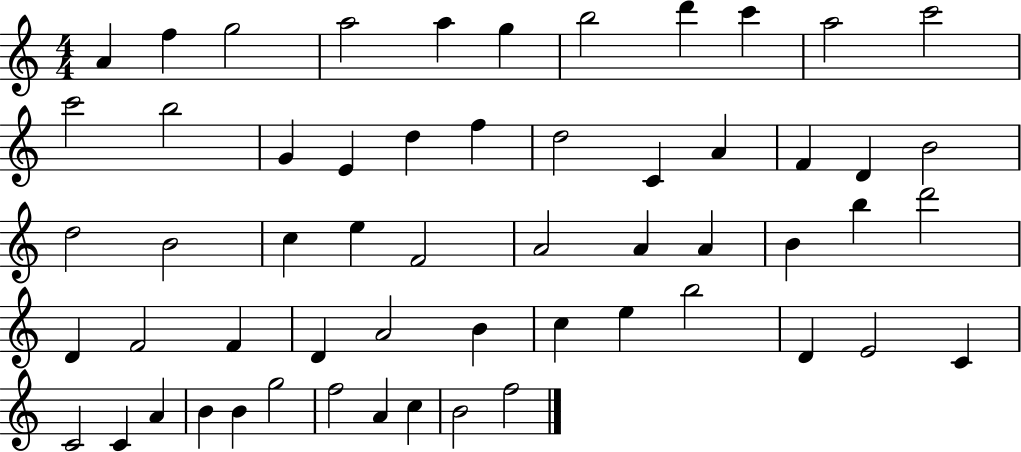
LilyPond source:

{
  \clef treble
  \numericTimeSignature
  \time 4/4
  \key c \major
  a'4 f''4 g''2 | a''2 a''4 g''4 | b''2 d'''4 c'''4 | a''2 c'''2 | \break c'''2 b''2 | g'4 e'4 d''4 f''4 | d''2 c'4 a'4 | f'4 d'4 b'2 | \break d''2 b'2 | c''4 e''4 f'2 | a'2 a'4 a'4 | b'4 b''4 d'''2 | \break d'4 f'2 f'4 | d'4 a'2 b'4 | c''4 e''4 b''2 | d'4 e'2 c'4 | \break c'2 c'4 a'4 | b'4 b'4 g''2 | f''2 a'4 c''4 | b'2 f''2 | \break \bar "|."
}